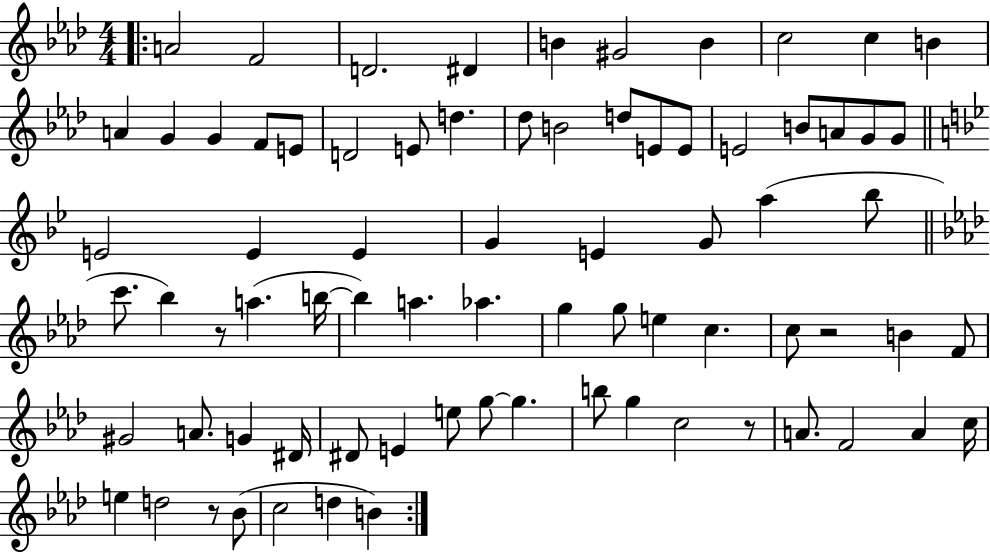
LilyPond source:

{
  \clef treble
  \numericTimeSignature
  \time 4/4
  \key aes \major
  \repeat volta 2 { \bar ".|:" a'2 f'2 | d'2. dis'4 | b'4 gis'2 b'4 | c''2 c''4 b'4 | \break a'4 g'4 g'4 f'8 e'8 | d'2 e'8 d''4. | des''8 b'2 d''8 e'8 e'8 | e'2 b'8 a'8 g'8 g'8 | \break \bar "||" \break \key bes \major e'2 e'4 e'4 | g'4 e'4 g'8 a''4( bes''8 | \bar "||" \break \key f \minor c'''8. bes''4) r8 a''4.( b''16~ | b''4) a''4. aes''4. | g''4 g''8 e''4 c''4. | c''8 r2 b'4 f'8 | \break gis'2 a'8. g'4 dis'16 | dis'8 e'4 e''8 g''8~ g''4. | b''8 g''4 c''2 r8 | a'8. f'2 a'4 c''16 | \break e''4 d''2 r8 bes'8( | c''2 d''4 b'4) | }
}